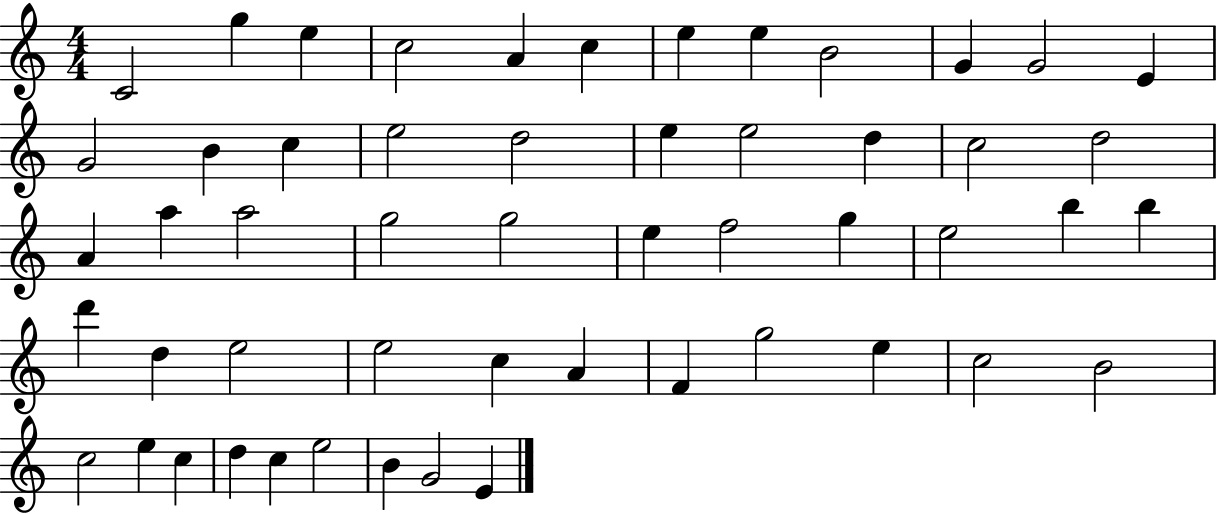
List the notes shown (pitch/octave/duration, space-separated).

C4/h G5/q E5/q C5/h A4/q C5/q E5/q E5/q B4/h G4/q G4/h E4/q G4/h B4/q C5/q E5/h D5/h E5/q E5/h D5/q C5/h D5/h A4/q A5/q A5/h G5/h G5/h E5/q F5/h G5/q E5/h B5/q B5/q D6/q D5/q E5/h E5/h C5/q A4/q F4/q G5/h E5/q C5/h B4/h C5/h E5/q C5/q D5/q C5/q E5/h B4/q G4/h E4/q